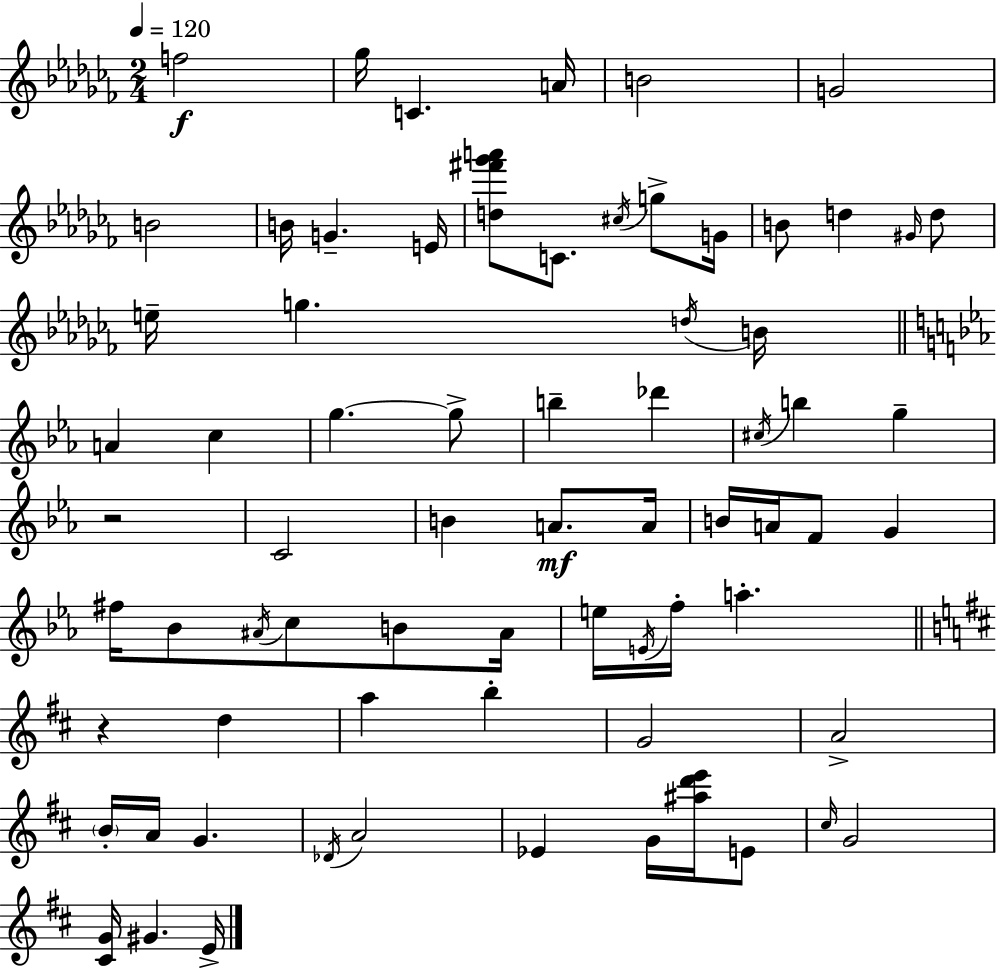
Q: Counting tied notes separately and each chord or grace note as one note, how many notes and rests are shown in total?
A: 71